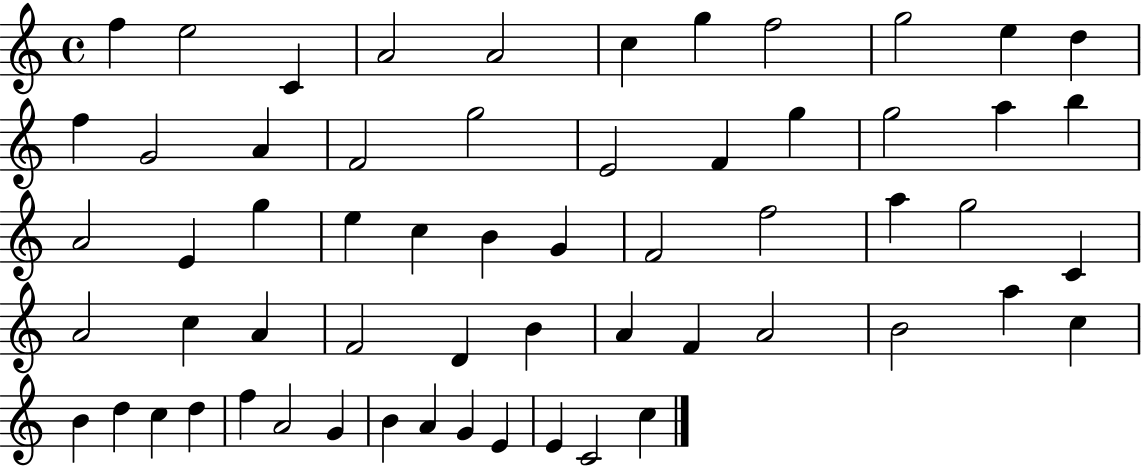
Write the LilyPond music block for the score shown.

{
  \clef treble
  \time 4/4
  \defaultTimeSignature
  \key c \major
  f''4 e''2 c'4 | a'2 a'2 | c''4 g''4 f''2 | g''2 e''4 d''4 | \break f''4 g'2 a'4 | f'2 g''2 | e'2 f'4 g''4 | g''2 a''4 b''4 | \break a'2 e'4 g''4 | e''4 c''4 b'4 g'4 | f'2 f''2 | a''4 g''2 c'4 | \break a'2 c''4 a'4 | f'2 d'4 b'4 | a'4 f'4 a'2 | b'2 a''4 c''4 | \break b'4 d''4 c''4 d''4 | f''4 a'2 g'4 | b'4 a'4 g'4 e'4 | e'4 c'2 c''4 | \break \bar "|."
}